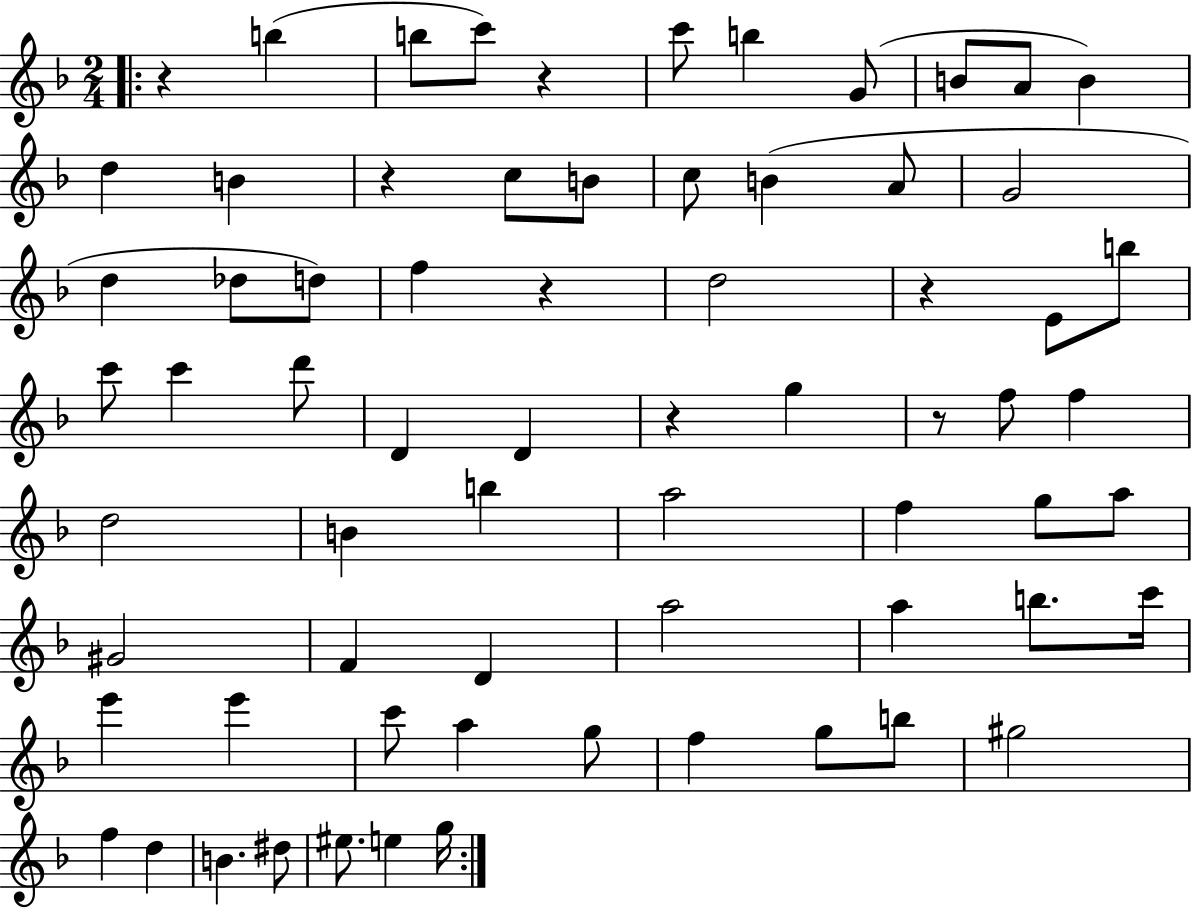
{
  \clef treble
  \numericTimeSignature
  \time 2/4
  \key f \major
  \repeat volta 2 { \bar ".|:" r4 b''4( | b''8 c'''8) r4 | c'''8 b''4 g'8( | b'8 a'8 b'4) | \break d''4 b'4 | r4 c''8 b'8 | c''8 b'4( a'8 | g'2 | \break d''4 des''8 d''8) | f''4 r4 | d''2 | r4 e'8 b''8 | \break c'''8 c'''4 d'''8 | d'4 d'4 | r4 g''4 | r8 f''8 f''4 | \break d''2 | b'4 b''4 | a''2 | f''4 g''8 a''8 | \break gis'2 | f'4 d'4 | a''2 | a''4 b''8. c'''16 | \break e'''4 e'''4 | c'''8 a''4 g''8 | f''4 g''8 b''8 | gis''2 | \break f''4 d''4 | b'4. dis''8 | eis''8. e''4 g''16 | }
}